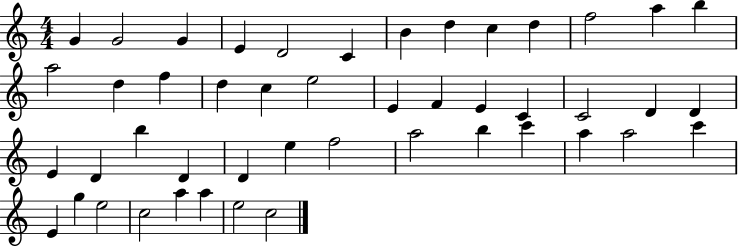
G4/q G4/h G4/q E4/q D4/h C4/q B4/q D5/q C5/q D5/q F5/h A5/q B5/q A5/h D5/q F5/q D5/q C5/q E5/h E4/q F4/q E4/q C4/q C4/h D4/q D4/q E4/q D4/q B5/q D4/q D4/q E5/q F5/h A5/h B5/q C6/q A5/q A5/h C6/q E4/q G5/q E5/h C5/h A5/q A5/q E5/h C5/h